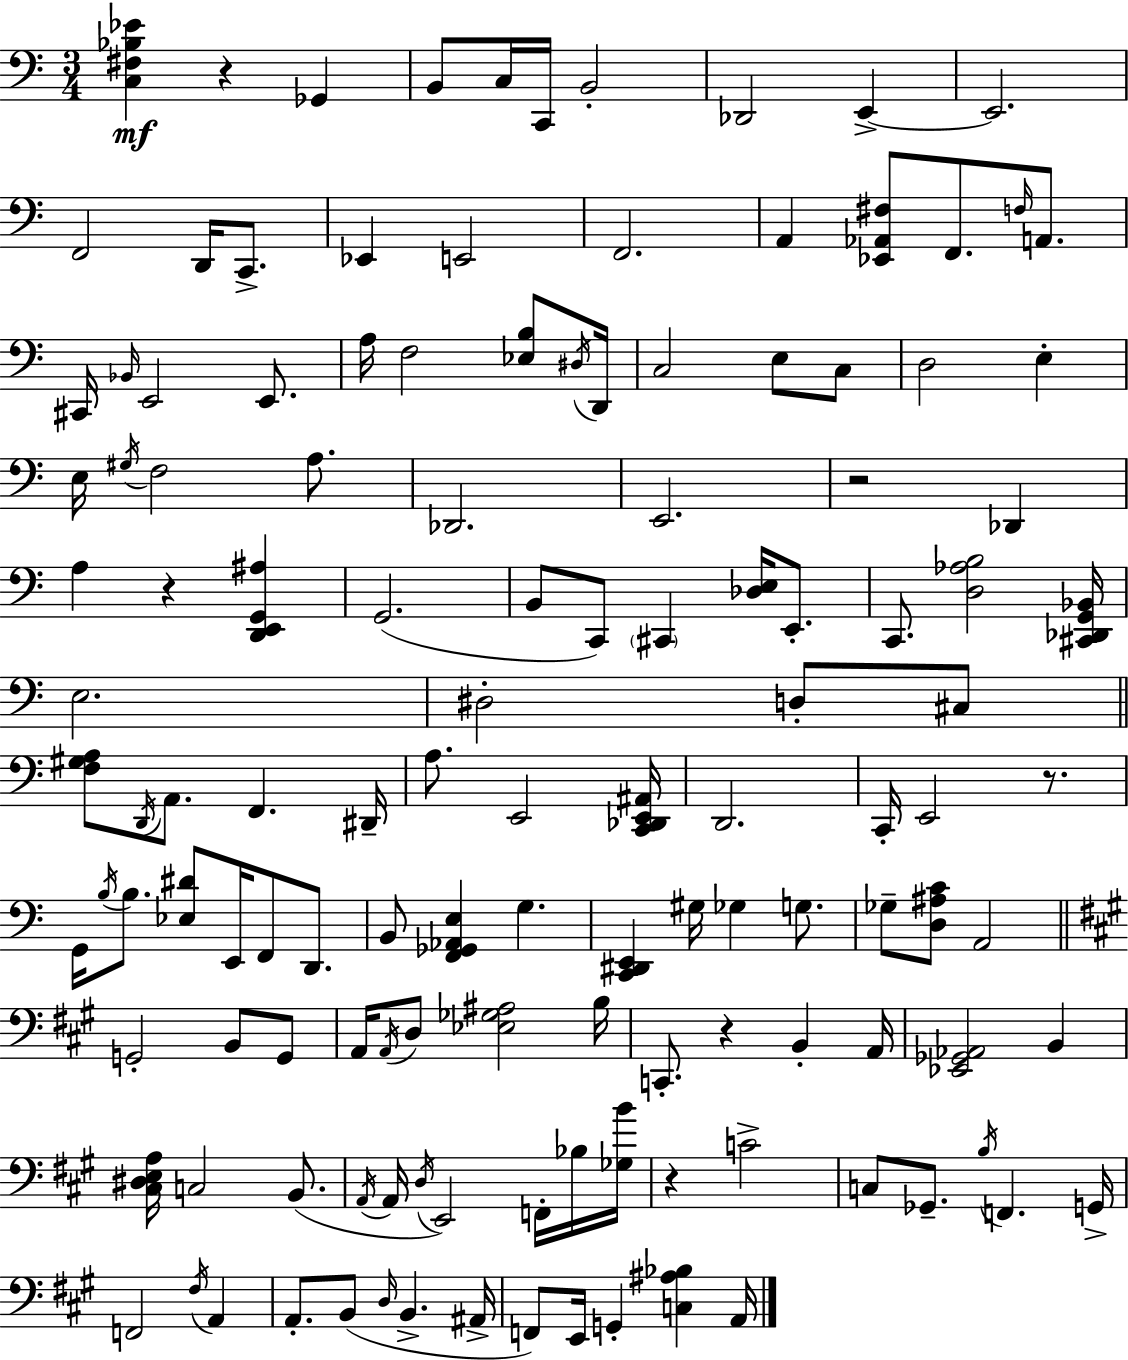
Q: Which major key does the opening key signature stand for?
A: C major